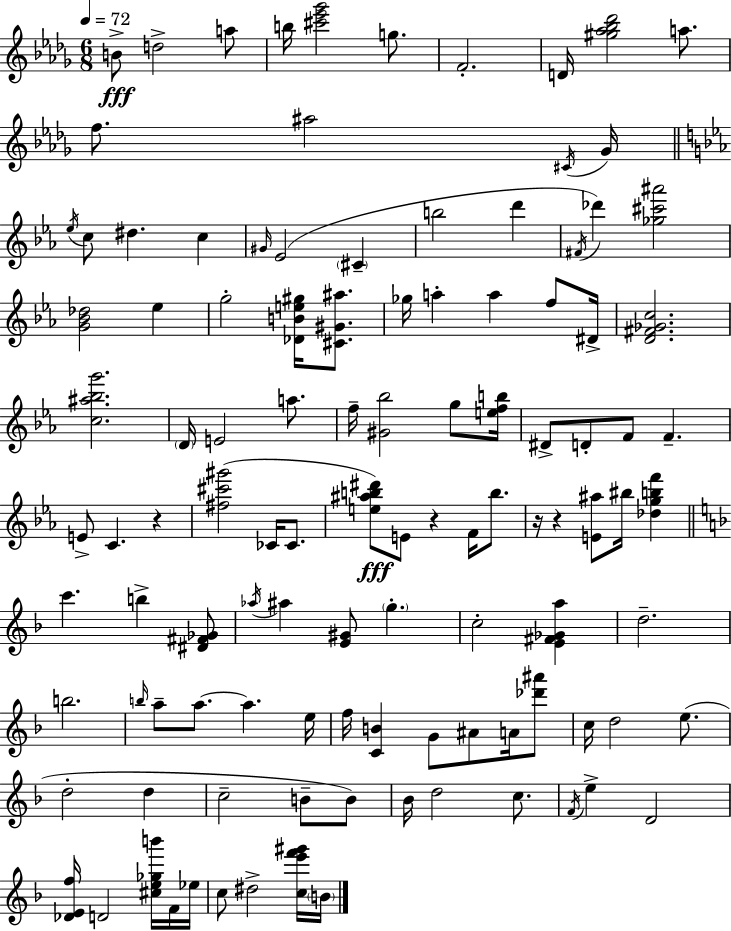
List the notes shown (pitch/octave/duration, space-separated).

B4/e D5/h A5/e B5/s [C#6,Eb6,Gb6]/h G5/e. F4/h. D4/s [G#5,Ab5,Bb5,Db6]/h A5/e. F5/e. A#5/h {C#4/s} Gb4/s {Eb5/s} C5/e D#5/q. C5/q {G#4/s} Eb4/h C#4/q B5/h D6/q {F#4/s} Db6/q [Gb5,C#6,A#6]/h [G4,Bb4,Db5]/h Eb5/q G5/h [Db4,B4,E5,G#5]/s [C#4,G#4,A#5]/e. Gb5/s A5/q A5/q F5/e D#4/s [D4,F#4,Gb4,C5]/h. [C5,A#5,Bb5,G6]/h. D4/s E4/h A5/e. F5/s [G#4,Bb5]/h G5/e [E5,F5,B5]/s D#4/e D4/e F4/e F4/q. E4/e C4/q. R/q [F#5,C#6,G#6]/h Cb4/s Cb4/e. [E5,A#5,B5,D#6]/e E4/e R/q F4/s B5/e. R/s R/q [E4,A#5]/e B#5/s [Db5,G5,B5,F6]/q C6/q. B5/q [D#4,F#4,Gb4]/e {Ab5/s} A#5/q [E4,G#4]/e G5/q. C5/h [E4,F#4,Gb4,A5]/q D5/h. B5/h. {B5/s} A5/e A5/e. A5/q. E5/s F5/s [C4,B4]/q G4/e A#4/e A4/s [Db6,A#6]/e C5/s D5/h E5/e. D5/h D5/q C5/h B4/e B4/e Bb4/s D5/h C5/e. {F4/s} E5/q D4/h [Db4,E4,F5]/s D4/h [C#5,E5,Gb5,B6]/s F4/s Eb5/s C5/e D#5/h [C5,E6,F6,G#6]/s B4/s